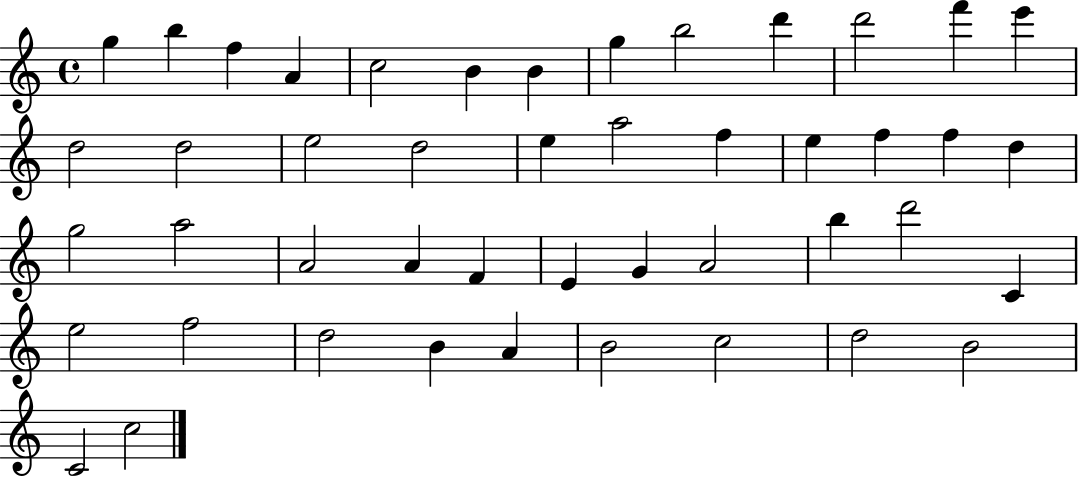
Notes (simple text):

G5/q B5/q F5/q A4/q C5/h B4/q B4/q G5/q B5/h D6/q D6/h F6/q E6/q D5/h D5/h E5/h D5/h E5/q A5/h F5/q E5/q F5/q F5/q D5/q G5/h A5/h A4/h A4/q F4/q E4/q G4/q A4/h B5/q D6/h C4/q E5/h F5/h D5/h B4/q A4/q B4/h C5/h D5/h B4/h C4/h C5/h